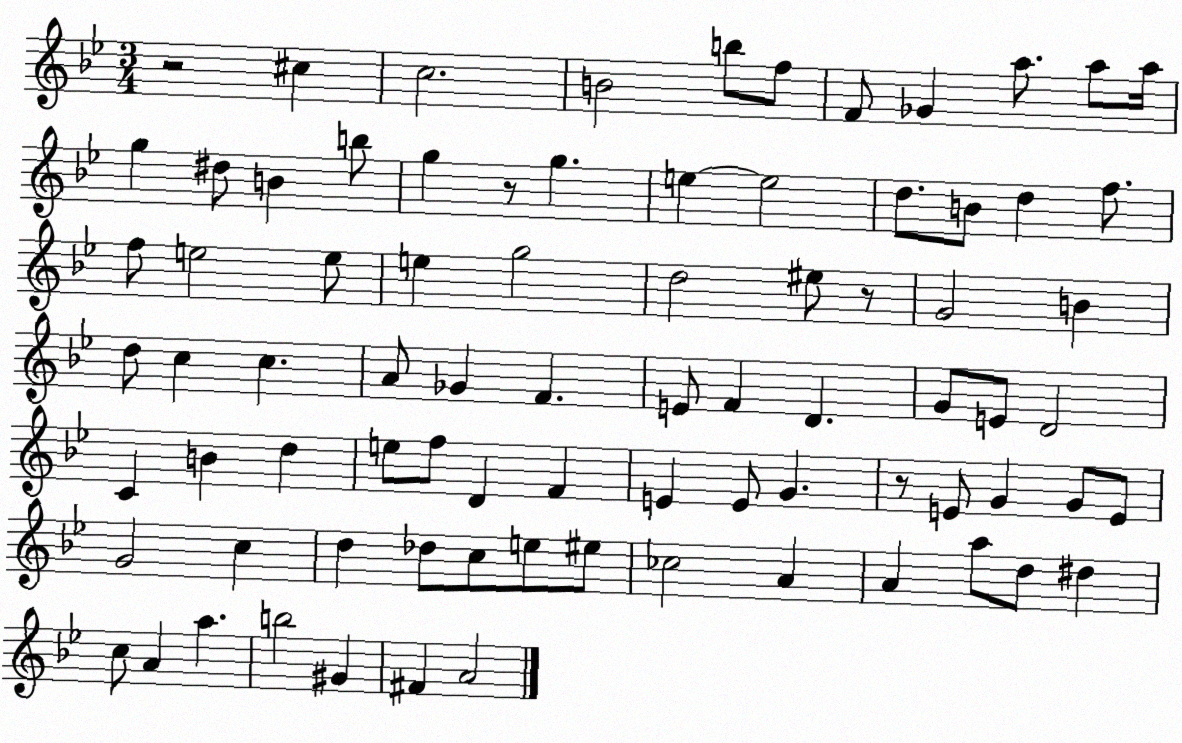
X:1
T:
M:3/4
L:1/8
K:Bb
z4 ^c2 | c6 | =B4 =b f | F _G2 a3/2 a a/2 |
g2 ^d =B2 =b | g2 z g3 | =e2- =e4 | d3/2 =B d2 f3/2 |
f =e4 =e | =e2 g4 | d4 ^e z | G4 =B2 |
d c2 c3 | A _G2 F3 | =E F2 D3 | G =E D4 |
C2 =B2 d2 | =e f D2 F2 | =E2 =E G3 | z =E G2 G =E |
G4 c2 | d2 _d c =e ^e | _c4 A2 | A2 a d ^d2 |
c A2 a3 | =b4 ^G2 | ^F2 A4 |]